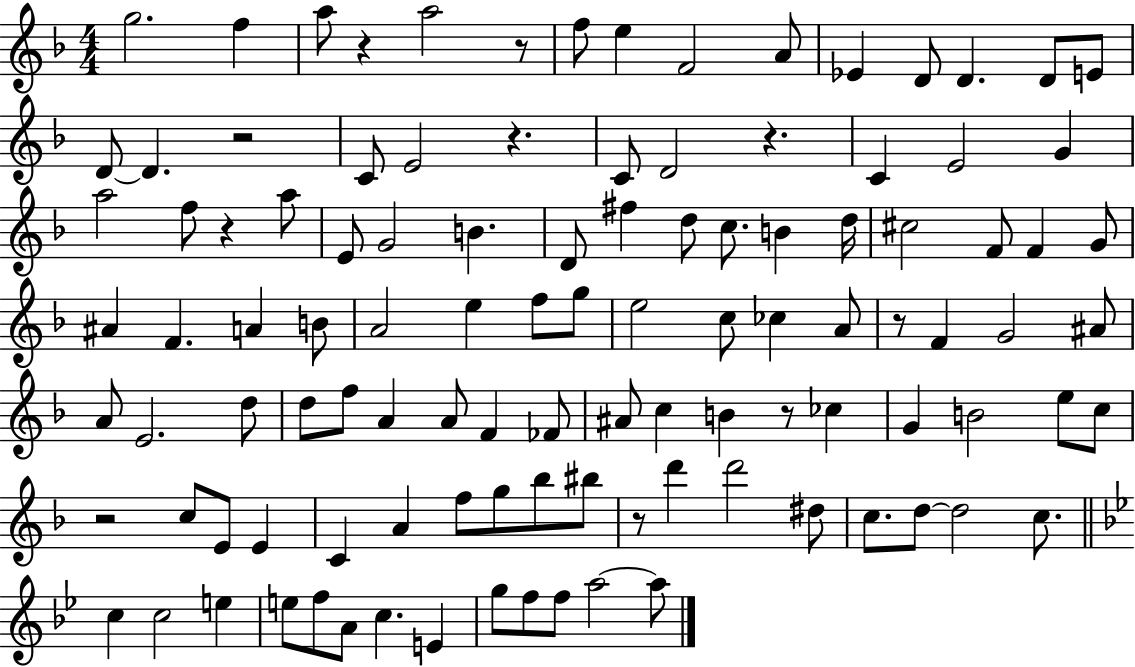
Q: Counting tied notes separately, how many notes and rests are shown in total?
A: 109